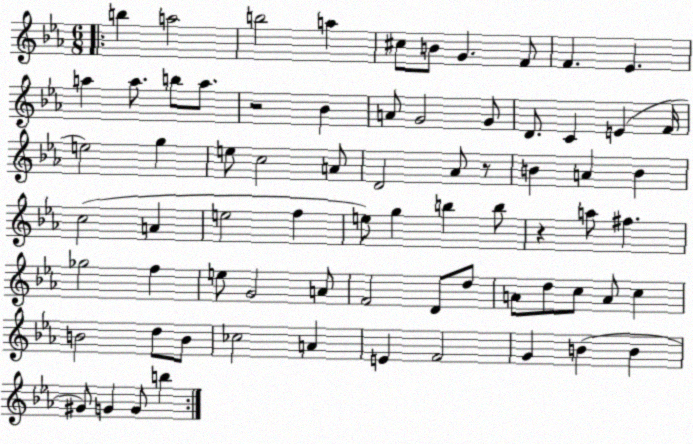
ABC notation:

X:1
T:
M:6/8
L:1/8
K:Eb
|: =b2 =a4 | =b4 =a2 | ^c =B G3 F | F3 E3 |
=a2 =a3/2 =b =a3/2 | z4 B2 | =A G4 G | D3/2 C2 (=E2 F/2 |
=e4) g2 | =e c4 =A | D4 A z | =B2 =A2 =B2 |
(c4 =A2 | =e4 f2 | =e) g2 =b2 =b | z2 =a ^f3 |
_g4 f2 | =e G4 =A | F4 D d | =A d c =A c2 |
=B4 d =B | _c4 =A2 | =E2 F4 | G2 (=B2 =B2 |
^G) =G2 =G =b2 :|